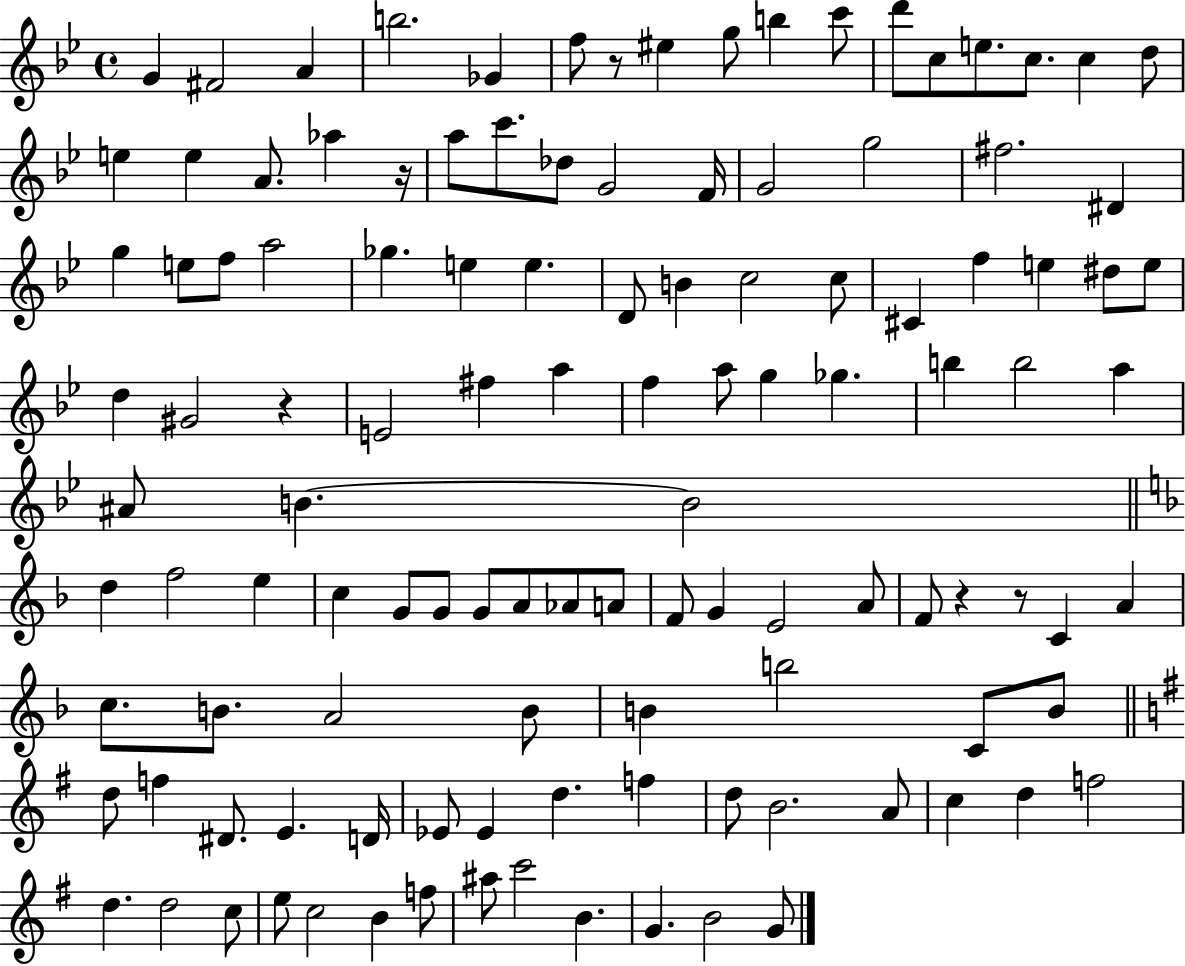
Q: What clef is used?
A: treble